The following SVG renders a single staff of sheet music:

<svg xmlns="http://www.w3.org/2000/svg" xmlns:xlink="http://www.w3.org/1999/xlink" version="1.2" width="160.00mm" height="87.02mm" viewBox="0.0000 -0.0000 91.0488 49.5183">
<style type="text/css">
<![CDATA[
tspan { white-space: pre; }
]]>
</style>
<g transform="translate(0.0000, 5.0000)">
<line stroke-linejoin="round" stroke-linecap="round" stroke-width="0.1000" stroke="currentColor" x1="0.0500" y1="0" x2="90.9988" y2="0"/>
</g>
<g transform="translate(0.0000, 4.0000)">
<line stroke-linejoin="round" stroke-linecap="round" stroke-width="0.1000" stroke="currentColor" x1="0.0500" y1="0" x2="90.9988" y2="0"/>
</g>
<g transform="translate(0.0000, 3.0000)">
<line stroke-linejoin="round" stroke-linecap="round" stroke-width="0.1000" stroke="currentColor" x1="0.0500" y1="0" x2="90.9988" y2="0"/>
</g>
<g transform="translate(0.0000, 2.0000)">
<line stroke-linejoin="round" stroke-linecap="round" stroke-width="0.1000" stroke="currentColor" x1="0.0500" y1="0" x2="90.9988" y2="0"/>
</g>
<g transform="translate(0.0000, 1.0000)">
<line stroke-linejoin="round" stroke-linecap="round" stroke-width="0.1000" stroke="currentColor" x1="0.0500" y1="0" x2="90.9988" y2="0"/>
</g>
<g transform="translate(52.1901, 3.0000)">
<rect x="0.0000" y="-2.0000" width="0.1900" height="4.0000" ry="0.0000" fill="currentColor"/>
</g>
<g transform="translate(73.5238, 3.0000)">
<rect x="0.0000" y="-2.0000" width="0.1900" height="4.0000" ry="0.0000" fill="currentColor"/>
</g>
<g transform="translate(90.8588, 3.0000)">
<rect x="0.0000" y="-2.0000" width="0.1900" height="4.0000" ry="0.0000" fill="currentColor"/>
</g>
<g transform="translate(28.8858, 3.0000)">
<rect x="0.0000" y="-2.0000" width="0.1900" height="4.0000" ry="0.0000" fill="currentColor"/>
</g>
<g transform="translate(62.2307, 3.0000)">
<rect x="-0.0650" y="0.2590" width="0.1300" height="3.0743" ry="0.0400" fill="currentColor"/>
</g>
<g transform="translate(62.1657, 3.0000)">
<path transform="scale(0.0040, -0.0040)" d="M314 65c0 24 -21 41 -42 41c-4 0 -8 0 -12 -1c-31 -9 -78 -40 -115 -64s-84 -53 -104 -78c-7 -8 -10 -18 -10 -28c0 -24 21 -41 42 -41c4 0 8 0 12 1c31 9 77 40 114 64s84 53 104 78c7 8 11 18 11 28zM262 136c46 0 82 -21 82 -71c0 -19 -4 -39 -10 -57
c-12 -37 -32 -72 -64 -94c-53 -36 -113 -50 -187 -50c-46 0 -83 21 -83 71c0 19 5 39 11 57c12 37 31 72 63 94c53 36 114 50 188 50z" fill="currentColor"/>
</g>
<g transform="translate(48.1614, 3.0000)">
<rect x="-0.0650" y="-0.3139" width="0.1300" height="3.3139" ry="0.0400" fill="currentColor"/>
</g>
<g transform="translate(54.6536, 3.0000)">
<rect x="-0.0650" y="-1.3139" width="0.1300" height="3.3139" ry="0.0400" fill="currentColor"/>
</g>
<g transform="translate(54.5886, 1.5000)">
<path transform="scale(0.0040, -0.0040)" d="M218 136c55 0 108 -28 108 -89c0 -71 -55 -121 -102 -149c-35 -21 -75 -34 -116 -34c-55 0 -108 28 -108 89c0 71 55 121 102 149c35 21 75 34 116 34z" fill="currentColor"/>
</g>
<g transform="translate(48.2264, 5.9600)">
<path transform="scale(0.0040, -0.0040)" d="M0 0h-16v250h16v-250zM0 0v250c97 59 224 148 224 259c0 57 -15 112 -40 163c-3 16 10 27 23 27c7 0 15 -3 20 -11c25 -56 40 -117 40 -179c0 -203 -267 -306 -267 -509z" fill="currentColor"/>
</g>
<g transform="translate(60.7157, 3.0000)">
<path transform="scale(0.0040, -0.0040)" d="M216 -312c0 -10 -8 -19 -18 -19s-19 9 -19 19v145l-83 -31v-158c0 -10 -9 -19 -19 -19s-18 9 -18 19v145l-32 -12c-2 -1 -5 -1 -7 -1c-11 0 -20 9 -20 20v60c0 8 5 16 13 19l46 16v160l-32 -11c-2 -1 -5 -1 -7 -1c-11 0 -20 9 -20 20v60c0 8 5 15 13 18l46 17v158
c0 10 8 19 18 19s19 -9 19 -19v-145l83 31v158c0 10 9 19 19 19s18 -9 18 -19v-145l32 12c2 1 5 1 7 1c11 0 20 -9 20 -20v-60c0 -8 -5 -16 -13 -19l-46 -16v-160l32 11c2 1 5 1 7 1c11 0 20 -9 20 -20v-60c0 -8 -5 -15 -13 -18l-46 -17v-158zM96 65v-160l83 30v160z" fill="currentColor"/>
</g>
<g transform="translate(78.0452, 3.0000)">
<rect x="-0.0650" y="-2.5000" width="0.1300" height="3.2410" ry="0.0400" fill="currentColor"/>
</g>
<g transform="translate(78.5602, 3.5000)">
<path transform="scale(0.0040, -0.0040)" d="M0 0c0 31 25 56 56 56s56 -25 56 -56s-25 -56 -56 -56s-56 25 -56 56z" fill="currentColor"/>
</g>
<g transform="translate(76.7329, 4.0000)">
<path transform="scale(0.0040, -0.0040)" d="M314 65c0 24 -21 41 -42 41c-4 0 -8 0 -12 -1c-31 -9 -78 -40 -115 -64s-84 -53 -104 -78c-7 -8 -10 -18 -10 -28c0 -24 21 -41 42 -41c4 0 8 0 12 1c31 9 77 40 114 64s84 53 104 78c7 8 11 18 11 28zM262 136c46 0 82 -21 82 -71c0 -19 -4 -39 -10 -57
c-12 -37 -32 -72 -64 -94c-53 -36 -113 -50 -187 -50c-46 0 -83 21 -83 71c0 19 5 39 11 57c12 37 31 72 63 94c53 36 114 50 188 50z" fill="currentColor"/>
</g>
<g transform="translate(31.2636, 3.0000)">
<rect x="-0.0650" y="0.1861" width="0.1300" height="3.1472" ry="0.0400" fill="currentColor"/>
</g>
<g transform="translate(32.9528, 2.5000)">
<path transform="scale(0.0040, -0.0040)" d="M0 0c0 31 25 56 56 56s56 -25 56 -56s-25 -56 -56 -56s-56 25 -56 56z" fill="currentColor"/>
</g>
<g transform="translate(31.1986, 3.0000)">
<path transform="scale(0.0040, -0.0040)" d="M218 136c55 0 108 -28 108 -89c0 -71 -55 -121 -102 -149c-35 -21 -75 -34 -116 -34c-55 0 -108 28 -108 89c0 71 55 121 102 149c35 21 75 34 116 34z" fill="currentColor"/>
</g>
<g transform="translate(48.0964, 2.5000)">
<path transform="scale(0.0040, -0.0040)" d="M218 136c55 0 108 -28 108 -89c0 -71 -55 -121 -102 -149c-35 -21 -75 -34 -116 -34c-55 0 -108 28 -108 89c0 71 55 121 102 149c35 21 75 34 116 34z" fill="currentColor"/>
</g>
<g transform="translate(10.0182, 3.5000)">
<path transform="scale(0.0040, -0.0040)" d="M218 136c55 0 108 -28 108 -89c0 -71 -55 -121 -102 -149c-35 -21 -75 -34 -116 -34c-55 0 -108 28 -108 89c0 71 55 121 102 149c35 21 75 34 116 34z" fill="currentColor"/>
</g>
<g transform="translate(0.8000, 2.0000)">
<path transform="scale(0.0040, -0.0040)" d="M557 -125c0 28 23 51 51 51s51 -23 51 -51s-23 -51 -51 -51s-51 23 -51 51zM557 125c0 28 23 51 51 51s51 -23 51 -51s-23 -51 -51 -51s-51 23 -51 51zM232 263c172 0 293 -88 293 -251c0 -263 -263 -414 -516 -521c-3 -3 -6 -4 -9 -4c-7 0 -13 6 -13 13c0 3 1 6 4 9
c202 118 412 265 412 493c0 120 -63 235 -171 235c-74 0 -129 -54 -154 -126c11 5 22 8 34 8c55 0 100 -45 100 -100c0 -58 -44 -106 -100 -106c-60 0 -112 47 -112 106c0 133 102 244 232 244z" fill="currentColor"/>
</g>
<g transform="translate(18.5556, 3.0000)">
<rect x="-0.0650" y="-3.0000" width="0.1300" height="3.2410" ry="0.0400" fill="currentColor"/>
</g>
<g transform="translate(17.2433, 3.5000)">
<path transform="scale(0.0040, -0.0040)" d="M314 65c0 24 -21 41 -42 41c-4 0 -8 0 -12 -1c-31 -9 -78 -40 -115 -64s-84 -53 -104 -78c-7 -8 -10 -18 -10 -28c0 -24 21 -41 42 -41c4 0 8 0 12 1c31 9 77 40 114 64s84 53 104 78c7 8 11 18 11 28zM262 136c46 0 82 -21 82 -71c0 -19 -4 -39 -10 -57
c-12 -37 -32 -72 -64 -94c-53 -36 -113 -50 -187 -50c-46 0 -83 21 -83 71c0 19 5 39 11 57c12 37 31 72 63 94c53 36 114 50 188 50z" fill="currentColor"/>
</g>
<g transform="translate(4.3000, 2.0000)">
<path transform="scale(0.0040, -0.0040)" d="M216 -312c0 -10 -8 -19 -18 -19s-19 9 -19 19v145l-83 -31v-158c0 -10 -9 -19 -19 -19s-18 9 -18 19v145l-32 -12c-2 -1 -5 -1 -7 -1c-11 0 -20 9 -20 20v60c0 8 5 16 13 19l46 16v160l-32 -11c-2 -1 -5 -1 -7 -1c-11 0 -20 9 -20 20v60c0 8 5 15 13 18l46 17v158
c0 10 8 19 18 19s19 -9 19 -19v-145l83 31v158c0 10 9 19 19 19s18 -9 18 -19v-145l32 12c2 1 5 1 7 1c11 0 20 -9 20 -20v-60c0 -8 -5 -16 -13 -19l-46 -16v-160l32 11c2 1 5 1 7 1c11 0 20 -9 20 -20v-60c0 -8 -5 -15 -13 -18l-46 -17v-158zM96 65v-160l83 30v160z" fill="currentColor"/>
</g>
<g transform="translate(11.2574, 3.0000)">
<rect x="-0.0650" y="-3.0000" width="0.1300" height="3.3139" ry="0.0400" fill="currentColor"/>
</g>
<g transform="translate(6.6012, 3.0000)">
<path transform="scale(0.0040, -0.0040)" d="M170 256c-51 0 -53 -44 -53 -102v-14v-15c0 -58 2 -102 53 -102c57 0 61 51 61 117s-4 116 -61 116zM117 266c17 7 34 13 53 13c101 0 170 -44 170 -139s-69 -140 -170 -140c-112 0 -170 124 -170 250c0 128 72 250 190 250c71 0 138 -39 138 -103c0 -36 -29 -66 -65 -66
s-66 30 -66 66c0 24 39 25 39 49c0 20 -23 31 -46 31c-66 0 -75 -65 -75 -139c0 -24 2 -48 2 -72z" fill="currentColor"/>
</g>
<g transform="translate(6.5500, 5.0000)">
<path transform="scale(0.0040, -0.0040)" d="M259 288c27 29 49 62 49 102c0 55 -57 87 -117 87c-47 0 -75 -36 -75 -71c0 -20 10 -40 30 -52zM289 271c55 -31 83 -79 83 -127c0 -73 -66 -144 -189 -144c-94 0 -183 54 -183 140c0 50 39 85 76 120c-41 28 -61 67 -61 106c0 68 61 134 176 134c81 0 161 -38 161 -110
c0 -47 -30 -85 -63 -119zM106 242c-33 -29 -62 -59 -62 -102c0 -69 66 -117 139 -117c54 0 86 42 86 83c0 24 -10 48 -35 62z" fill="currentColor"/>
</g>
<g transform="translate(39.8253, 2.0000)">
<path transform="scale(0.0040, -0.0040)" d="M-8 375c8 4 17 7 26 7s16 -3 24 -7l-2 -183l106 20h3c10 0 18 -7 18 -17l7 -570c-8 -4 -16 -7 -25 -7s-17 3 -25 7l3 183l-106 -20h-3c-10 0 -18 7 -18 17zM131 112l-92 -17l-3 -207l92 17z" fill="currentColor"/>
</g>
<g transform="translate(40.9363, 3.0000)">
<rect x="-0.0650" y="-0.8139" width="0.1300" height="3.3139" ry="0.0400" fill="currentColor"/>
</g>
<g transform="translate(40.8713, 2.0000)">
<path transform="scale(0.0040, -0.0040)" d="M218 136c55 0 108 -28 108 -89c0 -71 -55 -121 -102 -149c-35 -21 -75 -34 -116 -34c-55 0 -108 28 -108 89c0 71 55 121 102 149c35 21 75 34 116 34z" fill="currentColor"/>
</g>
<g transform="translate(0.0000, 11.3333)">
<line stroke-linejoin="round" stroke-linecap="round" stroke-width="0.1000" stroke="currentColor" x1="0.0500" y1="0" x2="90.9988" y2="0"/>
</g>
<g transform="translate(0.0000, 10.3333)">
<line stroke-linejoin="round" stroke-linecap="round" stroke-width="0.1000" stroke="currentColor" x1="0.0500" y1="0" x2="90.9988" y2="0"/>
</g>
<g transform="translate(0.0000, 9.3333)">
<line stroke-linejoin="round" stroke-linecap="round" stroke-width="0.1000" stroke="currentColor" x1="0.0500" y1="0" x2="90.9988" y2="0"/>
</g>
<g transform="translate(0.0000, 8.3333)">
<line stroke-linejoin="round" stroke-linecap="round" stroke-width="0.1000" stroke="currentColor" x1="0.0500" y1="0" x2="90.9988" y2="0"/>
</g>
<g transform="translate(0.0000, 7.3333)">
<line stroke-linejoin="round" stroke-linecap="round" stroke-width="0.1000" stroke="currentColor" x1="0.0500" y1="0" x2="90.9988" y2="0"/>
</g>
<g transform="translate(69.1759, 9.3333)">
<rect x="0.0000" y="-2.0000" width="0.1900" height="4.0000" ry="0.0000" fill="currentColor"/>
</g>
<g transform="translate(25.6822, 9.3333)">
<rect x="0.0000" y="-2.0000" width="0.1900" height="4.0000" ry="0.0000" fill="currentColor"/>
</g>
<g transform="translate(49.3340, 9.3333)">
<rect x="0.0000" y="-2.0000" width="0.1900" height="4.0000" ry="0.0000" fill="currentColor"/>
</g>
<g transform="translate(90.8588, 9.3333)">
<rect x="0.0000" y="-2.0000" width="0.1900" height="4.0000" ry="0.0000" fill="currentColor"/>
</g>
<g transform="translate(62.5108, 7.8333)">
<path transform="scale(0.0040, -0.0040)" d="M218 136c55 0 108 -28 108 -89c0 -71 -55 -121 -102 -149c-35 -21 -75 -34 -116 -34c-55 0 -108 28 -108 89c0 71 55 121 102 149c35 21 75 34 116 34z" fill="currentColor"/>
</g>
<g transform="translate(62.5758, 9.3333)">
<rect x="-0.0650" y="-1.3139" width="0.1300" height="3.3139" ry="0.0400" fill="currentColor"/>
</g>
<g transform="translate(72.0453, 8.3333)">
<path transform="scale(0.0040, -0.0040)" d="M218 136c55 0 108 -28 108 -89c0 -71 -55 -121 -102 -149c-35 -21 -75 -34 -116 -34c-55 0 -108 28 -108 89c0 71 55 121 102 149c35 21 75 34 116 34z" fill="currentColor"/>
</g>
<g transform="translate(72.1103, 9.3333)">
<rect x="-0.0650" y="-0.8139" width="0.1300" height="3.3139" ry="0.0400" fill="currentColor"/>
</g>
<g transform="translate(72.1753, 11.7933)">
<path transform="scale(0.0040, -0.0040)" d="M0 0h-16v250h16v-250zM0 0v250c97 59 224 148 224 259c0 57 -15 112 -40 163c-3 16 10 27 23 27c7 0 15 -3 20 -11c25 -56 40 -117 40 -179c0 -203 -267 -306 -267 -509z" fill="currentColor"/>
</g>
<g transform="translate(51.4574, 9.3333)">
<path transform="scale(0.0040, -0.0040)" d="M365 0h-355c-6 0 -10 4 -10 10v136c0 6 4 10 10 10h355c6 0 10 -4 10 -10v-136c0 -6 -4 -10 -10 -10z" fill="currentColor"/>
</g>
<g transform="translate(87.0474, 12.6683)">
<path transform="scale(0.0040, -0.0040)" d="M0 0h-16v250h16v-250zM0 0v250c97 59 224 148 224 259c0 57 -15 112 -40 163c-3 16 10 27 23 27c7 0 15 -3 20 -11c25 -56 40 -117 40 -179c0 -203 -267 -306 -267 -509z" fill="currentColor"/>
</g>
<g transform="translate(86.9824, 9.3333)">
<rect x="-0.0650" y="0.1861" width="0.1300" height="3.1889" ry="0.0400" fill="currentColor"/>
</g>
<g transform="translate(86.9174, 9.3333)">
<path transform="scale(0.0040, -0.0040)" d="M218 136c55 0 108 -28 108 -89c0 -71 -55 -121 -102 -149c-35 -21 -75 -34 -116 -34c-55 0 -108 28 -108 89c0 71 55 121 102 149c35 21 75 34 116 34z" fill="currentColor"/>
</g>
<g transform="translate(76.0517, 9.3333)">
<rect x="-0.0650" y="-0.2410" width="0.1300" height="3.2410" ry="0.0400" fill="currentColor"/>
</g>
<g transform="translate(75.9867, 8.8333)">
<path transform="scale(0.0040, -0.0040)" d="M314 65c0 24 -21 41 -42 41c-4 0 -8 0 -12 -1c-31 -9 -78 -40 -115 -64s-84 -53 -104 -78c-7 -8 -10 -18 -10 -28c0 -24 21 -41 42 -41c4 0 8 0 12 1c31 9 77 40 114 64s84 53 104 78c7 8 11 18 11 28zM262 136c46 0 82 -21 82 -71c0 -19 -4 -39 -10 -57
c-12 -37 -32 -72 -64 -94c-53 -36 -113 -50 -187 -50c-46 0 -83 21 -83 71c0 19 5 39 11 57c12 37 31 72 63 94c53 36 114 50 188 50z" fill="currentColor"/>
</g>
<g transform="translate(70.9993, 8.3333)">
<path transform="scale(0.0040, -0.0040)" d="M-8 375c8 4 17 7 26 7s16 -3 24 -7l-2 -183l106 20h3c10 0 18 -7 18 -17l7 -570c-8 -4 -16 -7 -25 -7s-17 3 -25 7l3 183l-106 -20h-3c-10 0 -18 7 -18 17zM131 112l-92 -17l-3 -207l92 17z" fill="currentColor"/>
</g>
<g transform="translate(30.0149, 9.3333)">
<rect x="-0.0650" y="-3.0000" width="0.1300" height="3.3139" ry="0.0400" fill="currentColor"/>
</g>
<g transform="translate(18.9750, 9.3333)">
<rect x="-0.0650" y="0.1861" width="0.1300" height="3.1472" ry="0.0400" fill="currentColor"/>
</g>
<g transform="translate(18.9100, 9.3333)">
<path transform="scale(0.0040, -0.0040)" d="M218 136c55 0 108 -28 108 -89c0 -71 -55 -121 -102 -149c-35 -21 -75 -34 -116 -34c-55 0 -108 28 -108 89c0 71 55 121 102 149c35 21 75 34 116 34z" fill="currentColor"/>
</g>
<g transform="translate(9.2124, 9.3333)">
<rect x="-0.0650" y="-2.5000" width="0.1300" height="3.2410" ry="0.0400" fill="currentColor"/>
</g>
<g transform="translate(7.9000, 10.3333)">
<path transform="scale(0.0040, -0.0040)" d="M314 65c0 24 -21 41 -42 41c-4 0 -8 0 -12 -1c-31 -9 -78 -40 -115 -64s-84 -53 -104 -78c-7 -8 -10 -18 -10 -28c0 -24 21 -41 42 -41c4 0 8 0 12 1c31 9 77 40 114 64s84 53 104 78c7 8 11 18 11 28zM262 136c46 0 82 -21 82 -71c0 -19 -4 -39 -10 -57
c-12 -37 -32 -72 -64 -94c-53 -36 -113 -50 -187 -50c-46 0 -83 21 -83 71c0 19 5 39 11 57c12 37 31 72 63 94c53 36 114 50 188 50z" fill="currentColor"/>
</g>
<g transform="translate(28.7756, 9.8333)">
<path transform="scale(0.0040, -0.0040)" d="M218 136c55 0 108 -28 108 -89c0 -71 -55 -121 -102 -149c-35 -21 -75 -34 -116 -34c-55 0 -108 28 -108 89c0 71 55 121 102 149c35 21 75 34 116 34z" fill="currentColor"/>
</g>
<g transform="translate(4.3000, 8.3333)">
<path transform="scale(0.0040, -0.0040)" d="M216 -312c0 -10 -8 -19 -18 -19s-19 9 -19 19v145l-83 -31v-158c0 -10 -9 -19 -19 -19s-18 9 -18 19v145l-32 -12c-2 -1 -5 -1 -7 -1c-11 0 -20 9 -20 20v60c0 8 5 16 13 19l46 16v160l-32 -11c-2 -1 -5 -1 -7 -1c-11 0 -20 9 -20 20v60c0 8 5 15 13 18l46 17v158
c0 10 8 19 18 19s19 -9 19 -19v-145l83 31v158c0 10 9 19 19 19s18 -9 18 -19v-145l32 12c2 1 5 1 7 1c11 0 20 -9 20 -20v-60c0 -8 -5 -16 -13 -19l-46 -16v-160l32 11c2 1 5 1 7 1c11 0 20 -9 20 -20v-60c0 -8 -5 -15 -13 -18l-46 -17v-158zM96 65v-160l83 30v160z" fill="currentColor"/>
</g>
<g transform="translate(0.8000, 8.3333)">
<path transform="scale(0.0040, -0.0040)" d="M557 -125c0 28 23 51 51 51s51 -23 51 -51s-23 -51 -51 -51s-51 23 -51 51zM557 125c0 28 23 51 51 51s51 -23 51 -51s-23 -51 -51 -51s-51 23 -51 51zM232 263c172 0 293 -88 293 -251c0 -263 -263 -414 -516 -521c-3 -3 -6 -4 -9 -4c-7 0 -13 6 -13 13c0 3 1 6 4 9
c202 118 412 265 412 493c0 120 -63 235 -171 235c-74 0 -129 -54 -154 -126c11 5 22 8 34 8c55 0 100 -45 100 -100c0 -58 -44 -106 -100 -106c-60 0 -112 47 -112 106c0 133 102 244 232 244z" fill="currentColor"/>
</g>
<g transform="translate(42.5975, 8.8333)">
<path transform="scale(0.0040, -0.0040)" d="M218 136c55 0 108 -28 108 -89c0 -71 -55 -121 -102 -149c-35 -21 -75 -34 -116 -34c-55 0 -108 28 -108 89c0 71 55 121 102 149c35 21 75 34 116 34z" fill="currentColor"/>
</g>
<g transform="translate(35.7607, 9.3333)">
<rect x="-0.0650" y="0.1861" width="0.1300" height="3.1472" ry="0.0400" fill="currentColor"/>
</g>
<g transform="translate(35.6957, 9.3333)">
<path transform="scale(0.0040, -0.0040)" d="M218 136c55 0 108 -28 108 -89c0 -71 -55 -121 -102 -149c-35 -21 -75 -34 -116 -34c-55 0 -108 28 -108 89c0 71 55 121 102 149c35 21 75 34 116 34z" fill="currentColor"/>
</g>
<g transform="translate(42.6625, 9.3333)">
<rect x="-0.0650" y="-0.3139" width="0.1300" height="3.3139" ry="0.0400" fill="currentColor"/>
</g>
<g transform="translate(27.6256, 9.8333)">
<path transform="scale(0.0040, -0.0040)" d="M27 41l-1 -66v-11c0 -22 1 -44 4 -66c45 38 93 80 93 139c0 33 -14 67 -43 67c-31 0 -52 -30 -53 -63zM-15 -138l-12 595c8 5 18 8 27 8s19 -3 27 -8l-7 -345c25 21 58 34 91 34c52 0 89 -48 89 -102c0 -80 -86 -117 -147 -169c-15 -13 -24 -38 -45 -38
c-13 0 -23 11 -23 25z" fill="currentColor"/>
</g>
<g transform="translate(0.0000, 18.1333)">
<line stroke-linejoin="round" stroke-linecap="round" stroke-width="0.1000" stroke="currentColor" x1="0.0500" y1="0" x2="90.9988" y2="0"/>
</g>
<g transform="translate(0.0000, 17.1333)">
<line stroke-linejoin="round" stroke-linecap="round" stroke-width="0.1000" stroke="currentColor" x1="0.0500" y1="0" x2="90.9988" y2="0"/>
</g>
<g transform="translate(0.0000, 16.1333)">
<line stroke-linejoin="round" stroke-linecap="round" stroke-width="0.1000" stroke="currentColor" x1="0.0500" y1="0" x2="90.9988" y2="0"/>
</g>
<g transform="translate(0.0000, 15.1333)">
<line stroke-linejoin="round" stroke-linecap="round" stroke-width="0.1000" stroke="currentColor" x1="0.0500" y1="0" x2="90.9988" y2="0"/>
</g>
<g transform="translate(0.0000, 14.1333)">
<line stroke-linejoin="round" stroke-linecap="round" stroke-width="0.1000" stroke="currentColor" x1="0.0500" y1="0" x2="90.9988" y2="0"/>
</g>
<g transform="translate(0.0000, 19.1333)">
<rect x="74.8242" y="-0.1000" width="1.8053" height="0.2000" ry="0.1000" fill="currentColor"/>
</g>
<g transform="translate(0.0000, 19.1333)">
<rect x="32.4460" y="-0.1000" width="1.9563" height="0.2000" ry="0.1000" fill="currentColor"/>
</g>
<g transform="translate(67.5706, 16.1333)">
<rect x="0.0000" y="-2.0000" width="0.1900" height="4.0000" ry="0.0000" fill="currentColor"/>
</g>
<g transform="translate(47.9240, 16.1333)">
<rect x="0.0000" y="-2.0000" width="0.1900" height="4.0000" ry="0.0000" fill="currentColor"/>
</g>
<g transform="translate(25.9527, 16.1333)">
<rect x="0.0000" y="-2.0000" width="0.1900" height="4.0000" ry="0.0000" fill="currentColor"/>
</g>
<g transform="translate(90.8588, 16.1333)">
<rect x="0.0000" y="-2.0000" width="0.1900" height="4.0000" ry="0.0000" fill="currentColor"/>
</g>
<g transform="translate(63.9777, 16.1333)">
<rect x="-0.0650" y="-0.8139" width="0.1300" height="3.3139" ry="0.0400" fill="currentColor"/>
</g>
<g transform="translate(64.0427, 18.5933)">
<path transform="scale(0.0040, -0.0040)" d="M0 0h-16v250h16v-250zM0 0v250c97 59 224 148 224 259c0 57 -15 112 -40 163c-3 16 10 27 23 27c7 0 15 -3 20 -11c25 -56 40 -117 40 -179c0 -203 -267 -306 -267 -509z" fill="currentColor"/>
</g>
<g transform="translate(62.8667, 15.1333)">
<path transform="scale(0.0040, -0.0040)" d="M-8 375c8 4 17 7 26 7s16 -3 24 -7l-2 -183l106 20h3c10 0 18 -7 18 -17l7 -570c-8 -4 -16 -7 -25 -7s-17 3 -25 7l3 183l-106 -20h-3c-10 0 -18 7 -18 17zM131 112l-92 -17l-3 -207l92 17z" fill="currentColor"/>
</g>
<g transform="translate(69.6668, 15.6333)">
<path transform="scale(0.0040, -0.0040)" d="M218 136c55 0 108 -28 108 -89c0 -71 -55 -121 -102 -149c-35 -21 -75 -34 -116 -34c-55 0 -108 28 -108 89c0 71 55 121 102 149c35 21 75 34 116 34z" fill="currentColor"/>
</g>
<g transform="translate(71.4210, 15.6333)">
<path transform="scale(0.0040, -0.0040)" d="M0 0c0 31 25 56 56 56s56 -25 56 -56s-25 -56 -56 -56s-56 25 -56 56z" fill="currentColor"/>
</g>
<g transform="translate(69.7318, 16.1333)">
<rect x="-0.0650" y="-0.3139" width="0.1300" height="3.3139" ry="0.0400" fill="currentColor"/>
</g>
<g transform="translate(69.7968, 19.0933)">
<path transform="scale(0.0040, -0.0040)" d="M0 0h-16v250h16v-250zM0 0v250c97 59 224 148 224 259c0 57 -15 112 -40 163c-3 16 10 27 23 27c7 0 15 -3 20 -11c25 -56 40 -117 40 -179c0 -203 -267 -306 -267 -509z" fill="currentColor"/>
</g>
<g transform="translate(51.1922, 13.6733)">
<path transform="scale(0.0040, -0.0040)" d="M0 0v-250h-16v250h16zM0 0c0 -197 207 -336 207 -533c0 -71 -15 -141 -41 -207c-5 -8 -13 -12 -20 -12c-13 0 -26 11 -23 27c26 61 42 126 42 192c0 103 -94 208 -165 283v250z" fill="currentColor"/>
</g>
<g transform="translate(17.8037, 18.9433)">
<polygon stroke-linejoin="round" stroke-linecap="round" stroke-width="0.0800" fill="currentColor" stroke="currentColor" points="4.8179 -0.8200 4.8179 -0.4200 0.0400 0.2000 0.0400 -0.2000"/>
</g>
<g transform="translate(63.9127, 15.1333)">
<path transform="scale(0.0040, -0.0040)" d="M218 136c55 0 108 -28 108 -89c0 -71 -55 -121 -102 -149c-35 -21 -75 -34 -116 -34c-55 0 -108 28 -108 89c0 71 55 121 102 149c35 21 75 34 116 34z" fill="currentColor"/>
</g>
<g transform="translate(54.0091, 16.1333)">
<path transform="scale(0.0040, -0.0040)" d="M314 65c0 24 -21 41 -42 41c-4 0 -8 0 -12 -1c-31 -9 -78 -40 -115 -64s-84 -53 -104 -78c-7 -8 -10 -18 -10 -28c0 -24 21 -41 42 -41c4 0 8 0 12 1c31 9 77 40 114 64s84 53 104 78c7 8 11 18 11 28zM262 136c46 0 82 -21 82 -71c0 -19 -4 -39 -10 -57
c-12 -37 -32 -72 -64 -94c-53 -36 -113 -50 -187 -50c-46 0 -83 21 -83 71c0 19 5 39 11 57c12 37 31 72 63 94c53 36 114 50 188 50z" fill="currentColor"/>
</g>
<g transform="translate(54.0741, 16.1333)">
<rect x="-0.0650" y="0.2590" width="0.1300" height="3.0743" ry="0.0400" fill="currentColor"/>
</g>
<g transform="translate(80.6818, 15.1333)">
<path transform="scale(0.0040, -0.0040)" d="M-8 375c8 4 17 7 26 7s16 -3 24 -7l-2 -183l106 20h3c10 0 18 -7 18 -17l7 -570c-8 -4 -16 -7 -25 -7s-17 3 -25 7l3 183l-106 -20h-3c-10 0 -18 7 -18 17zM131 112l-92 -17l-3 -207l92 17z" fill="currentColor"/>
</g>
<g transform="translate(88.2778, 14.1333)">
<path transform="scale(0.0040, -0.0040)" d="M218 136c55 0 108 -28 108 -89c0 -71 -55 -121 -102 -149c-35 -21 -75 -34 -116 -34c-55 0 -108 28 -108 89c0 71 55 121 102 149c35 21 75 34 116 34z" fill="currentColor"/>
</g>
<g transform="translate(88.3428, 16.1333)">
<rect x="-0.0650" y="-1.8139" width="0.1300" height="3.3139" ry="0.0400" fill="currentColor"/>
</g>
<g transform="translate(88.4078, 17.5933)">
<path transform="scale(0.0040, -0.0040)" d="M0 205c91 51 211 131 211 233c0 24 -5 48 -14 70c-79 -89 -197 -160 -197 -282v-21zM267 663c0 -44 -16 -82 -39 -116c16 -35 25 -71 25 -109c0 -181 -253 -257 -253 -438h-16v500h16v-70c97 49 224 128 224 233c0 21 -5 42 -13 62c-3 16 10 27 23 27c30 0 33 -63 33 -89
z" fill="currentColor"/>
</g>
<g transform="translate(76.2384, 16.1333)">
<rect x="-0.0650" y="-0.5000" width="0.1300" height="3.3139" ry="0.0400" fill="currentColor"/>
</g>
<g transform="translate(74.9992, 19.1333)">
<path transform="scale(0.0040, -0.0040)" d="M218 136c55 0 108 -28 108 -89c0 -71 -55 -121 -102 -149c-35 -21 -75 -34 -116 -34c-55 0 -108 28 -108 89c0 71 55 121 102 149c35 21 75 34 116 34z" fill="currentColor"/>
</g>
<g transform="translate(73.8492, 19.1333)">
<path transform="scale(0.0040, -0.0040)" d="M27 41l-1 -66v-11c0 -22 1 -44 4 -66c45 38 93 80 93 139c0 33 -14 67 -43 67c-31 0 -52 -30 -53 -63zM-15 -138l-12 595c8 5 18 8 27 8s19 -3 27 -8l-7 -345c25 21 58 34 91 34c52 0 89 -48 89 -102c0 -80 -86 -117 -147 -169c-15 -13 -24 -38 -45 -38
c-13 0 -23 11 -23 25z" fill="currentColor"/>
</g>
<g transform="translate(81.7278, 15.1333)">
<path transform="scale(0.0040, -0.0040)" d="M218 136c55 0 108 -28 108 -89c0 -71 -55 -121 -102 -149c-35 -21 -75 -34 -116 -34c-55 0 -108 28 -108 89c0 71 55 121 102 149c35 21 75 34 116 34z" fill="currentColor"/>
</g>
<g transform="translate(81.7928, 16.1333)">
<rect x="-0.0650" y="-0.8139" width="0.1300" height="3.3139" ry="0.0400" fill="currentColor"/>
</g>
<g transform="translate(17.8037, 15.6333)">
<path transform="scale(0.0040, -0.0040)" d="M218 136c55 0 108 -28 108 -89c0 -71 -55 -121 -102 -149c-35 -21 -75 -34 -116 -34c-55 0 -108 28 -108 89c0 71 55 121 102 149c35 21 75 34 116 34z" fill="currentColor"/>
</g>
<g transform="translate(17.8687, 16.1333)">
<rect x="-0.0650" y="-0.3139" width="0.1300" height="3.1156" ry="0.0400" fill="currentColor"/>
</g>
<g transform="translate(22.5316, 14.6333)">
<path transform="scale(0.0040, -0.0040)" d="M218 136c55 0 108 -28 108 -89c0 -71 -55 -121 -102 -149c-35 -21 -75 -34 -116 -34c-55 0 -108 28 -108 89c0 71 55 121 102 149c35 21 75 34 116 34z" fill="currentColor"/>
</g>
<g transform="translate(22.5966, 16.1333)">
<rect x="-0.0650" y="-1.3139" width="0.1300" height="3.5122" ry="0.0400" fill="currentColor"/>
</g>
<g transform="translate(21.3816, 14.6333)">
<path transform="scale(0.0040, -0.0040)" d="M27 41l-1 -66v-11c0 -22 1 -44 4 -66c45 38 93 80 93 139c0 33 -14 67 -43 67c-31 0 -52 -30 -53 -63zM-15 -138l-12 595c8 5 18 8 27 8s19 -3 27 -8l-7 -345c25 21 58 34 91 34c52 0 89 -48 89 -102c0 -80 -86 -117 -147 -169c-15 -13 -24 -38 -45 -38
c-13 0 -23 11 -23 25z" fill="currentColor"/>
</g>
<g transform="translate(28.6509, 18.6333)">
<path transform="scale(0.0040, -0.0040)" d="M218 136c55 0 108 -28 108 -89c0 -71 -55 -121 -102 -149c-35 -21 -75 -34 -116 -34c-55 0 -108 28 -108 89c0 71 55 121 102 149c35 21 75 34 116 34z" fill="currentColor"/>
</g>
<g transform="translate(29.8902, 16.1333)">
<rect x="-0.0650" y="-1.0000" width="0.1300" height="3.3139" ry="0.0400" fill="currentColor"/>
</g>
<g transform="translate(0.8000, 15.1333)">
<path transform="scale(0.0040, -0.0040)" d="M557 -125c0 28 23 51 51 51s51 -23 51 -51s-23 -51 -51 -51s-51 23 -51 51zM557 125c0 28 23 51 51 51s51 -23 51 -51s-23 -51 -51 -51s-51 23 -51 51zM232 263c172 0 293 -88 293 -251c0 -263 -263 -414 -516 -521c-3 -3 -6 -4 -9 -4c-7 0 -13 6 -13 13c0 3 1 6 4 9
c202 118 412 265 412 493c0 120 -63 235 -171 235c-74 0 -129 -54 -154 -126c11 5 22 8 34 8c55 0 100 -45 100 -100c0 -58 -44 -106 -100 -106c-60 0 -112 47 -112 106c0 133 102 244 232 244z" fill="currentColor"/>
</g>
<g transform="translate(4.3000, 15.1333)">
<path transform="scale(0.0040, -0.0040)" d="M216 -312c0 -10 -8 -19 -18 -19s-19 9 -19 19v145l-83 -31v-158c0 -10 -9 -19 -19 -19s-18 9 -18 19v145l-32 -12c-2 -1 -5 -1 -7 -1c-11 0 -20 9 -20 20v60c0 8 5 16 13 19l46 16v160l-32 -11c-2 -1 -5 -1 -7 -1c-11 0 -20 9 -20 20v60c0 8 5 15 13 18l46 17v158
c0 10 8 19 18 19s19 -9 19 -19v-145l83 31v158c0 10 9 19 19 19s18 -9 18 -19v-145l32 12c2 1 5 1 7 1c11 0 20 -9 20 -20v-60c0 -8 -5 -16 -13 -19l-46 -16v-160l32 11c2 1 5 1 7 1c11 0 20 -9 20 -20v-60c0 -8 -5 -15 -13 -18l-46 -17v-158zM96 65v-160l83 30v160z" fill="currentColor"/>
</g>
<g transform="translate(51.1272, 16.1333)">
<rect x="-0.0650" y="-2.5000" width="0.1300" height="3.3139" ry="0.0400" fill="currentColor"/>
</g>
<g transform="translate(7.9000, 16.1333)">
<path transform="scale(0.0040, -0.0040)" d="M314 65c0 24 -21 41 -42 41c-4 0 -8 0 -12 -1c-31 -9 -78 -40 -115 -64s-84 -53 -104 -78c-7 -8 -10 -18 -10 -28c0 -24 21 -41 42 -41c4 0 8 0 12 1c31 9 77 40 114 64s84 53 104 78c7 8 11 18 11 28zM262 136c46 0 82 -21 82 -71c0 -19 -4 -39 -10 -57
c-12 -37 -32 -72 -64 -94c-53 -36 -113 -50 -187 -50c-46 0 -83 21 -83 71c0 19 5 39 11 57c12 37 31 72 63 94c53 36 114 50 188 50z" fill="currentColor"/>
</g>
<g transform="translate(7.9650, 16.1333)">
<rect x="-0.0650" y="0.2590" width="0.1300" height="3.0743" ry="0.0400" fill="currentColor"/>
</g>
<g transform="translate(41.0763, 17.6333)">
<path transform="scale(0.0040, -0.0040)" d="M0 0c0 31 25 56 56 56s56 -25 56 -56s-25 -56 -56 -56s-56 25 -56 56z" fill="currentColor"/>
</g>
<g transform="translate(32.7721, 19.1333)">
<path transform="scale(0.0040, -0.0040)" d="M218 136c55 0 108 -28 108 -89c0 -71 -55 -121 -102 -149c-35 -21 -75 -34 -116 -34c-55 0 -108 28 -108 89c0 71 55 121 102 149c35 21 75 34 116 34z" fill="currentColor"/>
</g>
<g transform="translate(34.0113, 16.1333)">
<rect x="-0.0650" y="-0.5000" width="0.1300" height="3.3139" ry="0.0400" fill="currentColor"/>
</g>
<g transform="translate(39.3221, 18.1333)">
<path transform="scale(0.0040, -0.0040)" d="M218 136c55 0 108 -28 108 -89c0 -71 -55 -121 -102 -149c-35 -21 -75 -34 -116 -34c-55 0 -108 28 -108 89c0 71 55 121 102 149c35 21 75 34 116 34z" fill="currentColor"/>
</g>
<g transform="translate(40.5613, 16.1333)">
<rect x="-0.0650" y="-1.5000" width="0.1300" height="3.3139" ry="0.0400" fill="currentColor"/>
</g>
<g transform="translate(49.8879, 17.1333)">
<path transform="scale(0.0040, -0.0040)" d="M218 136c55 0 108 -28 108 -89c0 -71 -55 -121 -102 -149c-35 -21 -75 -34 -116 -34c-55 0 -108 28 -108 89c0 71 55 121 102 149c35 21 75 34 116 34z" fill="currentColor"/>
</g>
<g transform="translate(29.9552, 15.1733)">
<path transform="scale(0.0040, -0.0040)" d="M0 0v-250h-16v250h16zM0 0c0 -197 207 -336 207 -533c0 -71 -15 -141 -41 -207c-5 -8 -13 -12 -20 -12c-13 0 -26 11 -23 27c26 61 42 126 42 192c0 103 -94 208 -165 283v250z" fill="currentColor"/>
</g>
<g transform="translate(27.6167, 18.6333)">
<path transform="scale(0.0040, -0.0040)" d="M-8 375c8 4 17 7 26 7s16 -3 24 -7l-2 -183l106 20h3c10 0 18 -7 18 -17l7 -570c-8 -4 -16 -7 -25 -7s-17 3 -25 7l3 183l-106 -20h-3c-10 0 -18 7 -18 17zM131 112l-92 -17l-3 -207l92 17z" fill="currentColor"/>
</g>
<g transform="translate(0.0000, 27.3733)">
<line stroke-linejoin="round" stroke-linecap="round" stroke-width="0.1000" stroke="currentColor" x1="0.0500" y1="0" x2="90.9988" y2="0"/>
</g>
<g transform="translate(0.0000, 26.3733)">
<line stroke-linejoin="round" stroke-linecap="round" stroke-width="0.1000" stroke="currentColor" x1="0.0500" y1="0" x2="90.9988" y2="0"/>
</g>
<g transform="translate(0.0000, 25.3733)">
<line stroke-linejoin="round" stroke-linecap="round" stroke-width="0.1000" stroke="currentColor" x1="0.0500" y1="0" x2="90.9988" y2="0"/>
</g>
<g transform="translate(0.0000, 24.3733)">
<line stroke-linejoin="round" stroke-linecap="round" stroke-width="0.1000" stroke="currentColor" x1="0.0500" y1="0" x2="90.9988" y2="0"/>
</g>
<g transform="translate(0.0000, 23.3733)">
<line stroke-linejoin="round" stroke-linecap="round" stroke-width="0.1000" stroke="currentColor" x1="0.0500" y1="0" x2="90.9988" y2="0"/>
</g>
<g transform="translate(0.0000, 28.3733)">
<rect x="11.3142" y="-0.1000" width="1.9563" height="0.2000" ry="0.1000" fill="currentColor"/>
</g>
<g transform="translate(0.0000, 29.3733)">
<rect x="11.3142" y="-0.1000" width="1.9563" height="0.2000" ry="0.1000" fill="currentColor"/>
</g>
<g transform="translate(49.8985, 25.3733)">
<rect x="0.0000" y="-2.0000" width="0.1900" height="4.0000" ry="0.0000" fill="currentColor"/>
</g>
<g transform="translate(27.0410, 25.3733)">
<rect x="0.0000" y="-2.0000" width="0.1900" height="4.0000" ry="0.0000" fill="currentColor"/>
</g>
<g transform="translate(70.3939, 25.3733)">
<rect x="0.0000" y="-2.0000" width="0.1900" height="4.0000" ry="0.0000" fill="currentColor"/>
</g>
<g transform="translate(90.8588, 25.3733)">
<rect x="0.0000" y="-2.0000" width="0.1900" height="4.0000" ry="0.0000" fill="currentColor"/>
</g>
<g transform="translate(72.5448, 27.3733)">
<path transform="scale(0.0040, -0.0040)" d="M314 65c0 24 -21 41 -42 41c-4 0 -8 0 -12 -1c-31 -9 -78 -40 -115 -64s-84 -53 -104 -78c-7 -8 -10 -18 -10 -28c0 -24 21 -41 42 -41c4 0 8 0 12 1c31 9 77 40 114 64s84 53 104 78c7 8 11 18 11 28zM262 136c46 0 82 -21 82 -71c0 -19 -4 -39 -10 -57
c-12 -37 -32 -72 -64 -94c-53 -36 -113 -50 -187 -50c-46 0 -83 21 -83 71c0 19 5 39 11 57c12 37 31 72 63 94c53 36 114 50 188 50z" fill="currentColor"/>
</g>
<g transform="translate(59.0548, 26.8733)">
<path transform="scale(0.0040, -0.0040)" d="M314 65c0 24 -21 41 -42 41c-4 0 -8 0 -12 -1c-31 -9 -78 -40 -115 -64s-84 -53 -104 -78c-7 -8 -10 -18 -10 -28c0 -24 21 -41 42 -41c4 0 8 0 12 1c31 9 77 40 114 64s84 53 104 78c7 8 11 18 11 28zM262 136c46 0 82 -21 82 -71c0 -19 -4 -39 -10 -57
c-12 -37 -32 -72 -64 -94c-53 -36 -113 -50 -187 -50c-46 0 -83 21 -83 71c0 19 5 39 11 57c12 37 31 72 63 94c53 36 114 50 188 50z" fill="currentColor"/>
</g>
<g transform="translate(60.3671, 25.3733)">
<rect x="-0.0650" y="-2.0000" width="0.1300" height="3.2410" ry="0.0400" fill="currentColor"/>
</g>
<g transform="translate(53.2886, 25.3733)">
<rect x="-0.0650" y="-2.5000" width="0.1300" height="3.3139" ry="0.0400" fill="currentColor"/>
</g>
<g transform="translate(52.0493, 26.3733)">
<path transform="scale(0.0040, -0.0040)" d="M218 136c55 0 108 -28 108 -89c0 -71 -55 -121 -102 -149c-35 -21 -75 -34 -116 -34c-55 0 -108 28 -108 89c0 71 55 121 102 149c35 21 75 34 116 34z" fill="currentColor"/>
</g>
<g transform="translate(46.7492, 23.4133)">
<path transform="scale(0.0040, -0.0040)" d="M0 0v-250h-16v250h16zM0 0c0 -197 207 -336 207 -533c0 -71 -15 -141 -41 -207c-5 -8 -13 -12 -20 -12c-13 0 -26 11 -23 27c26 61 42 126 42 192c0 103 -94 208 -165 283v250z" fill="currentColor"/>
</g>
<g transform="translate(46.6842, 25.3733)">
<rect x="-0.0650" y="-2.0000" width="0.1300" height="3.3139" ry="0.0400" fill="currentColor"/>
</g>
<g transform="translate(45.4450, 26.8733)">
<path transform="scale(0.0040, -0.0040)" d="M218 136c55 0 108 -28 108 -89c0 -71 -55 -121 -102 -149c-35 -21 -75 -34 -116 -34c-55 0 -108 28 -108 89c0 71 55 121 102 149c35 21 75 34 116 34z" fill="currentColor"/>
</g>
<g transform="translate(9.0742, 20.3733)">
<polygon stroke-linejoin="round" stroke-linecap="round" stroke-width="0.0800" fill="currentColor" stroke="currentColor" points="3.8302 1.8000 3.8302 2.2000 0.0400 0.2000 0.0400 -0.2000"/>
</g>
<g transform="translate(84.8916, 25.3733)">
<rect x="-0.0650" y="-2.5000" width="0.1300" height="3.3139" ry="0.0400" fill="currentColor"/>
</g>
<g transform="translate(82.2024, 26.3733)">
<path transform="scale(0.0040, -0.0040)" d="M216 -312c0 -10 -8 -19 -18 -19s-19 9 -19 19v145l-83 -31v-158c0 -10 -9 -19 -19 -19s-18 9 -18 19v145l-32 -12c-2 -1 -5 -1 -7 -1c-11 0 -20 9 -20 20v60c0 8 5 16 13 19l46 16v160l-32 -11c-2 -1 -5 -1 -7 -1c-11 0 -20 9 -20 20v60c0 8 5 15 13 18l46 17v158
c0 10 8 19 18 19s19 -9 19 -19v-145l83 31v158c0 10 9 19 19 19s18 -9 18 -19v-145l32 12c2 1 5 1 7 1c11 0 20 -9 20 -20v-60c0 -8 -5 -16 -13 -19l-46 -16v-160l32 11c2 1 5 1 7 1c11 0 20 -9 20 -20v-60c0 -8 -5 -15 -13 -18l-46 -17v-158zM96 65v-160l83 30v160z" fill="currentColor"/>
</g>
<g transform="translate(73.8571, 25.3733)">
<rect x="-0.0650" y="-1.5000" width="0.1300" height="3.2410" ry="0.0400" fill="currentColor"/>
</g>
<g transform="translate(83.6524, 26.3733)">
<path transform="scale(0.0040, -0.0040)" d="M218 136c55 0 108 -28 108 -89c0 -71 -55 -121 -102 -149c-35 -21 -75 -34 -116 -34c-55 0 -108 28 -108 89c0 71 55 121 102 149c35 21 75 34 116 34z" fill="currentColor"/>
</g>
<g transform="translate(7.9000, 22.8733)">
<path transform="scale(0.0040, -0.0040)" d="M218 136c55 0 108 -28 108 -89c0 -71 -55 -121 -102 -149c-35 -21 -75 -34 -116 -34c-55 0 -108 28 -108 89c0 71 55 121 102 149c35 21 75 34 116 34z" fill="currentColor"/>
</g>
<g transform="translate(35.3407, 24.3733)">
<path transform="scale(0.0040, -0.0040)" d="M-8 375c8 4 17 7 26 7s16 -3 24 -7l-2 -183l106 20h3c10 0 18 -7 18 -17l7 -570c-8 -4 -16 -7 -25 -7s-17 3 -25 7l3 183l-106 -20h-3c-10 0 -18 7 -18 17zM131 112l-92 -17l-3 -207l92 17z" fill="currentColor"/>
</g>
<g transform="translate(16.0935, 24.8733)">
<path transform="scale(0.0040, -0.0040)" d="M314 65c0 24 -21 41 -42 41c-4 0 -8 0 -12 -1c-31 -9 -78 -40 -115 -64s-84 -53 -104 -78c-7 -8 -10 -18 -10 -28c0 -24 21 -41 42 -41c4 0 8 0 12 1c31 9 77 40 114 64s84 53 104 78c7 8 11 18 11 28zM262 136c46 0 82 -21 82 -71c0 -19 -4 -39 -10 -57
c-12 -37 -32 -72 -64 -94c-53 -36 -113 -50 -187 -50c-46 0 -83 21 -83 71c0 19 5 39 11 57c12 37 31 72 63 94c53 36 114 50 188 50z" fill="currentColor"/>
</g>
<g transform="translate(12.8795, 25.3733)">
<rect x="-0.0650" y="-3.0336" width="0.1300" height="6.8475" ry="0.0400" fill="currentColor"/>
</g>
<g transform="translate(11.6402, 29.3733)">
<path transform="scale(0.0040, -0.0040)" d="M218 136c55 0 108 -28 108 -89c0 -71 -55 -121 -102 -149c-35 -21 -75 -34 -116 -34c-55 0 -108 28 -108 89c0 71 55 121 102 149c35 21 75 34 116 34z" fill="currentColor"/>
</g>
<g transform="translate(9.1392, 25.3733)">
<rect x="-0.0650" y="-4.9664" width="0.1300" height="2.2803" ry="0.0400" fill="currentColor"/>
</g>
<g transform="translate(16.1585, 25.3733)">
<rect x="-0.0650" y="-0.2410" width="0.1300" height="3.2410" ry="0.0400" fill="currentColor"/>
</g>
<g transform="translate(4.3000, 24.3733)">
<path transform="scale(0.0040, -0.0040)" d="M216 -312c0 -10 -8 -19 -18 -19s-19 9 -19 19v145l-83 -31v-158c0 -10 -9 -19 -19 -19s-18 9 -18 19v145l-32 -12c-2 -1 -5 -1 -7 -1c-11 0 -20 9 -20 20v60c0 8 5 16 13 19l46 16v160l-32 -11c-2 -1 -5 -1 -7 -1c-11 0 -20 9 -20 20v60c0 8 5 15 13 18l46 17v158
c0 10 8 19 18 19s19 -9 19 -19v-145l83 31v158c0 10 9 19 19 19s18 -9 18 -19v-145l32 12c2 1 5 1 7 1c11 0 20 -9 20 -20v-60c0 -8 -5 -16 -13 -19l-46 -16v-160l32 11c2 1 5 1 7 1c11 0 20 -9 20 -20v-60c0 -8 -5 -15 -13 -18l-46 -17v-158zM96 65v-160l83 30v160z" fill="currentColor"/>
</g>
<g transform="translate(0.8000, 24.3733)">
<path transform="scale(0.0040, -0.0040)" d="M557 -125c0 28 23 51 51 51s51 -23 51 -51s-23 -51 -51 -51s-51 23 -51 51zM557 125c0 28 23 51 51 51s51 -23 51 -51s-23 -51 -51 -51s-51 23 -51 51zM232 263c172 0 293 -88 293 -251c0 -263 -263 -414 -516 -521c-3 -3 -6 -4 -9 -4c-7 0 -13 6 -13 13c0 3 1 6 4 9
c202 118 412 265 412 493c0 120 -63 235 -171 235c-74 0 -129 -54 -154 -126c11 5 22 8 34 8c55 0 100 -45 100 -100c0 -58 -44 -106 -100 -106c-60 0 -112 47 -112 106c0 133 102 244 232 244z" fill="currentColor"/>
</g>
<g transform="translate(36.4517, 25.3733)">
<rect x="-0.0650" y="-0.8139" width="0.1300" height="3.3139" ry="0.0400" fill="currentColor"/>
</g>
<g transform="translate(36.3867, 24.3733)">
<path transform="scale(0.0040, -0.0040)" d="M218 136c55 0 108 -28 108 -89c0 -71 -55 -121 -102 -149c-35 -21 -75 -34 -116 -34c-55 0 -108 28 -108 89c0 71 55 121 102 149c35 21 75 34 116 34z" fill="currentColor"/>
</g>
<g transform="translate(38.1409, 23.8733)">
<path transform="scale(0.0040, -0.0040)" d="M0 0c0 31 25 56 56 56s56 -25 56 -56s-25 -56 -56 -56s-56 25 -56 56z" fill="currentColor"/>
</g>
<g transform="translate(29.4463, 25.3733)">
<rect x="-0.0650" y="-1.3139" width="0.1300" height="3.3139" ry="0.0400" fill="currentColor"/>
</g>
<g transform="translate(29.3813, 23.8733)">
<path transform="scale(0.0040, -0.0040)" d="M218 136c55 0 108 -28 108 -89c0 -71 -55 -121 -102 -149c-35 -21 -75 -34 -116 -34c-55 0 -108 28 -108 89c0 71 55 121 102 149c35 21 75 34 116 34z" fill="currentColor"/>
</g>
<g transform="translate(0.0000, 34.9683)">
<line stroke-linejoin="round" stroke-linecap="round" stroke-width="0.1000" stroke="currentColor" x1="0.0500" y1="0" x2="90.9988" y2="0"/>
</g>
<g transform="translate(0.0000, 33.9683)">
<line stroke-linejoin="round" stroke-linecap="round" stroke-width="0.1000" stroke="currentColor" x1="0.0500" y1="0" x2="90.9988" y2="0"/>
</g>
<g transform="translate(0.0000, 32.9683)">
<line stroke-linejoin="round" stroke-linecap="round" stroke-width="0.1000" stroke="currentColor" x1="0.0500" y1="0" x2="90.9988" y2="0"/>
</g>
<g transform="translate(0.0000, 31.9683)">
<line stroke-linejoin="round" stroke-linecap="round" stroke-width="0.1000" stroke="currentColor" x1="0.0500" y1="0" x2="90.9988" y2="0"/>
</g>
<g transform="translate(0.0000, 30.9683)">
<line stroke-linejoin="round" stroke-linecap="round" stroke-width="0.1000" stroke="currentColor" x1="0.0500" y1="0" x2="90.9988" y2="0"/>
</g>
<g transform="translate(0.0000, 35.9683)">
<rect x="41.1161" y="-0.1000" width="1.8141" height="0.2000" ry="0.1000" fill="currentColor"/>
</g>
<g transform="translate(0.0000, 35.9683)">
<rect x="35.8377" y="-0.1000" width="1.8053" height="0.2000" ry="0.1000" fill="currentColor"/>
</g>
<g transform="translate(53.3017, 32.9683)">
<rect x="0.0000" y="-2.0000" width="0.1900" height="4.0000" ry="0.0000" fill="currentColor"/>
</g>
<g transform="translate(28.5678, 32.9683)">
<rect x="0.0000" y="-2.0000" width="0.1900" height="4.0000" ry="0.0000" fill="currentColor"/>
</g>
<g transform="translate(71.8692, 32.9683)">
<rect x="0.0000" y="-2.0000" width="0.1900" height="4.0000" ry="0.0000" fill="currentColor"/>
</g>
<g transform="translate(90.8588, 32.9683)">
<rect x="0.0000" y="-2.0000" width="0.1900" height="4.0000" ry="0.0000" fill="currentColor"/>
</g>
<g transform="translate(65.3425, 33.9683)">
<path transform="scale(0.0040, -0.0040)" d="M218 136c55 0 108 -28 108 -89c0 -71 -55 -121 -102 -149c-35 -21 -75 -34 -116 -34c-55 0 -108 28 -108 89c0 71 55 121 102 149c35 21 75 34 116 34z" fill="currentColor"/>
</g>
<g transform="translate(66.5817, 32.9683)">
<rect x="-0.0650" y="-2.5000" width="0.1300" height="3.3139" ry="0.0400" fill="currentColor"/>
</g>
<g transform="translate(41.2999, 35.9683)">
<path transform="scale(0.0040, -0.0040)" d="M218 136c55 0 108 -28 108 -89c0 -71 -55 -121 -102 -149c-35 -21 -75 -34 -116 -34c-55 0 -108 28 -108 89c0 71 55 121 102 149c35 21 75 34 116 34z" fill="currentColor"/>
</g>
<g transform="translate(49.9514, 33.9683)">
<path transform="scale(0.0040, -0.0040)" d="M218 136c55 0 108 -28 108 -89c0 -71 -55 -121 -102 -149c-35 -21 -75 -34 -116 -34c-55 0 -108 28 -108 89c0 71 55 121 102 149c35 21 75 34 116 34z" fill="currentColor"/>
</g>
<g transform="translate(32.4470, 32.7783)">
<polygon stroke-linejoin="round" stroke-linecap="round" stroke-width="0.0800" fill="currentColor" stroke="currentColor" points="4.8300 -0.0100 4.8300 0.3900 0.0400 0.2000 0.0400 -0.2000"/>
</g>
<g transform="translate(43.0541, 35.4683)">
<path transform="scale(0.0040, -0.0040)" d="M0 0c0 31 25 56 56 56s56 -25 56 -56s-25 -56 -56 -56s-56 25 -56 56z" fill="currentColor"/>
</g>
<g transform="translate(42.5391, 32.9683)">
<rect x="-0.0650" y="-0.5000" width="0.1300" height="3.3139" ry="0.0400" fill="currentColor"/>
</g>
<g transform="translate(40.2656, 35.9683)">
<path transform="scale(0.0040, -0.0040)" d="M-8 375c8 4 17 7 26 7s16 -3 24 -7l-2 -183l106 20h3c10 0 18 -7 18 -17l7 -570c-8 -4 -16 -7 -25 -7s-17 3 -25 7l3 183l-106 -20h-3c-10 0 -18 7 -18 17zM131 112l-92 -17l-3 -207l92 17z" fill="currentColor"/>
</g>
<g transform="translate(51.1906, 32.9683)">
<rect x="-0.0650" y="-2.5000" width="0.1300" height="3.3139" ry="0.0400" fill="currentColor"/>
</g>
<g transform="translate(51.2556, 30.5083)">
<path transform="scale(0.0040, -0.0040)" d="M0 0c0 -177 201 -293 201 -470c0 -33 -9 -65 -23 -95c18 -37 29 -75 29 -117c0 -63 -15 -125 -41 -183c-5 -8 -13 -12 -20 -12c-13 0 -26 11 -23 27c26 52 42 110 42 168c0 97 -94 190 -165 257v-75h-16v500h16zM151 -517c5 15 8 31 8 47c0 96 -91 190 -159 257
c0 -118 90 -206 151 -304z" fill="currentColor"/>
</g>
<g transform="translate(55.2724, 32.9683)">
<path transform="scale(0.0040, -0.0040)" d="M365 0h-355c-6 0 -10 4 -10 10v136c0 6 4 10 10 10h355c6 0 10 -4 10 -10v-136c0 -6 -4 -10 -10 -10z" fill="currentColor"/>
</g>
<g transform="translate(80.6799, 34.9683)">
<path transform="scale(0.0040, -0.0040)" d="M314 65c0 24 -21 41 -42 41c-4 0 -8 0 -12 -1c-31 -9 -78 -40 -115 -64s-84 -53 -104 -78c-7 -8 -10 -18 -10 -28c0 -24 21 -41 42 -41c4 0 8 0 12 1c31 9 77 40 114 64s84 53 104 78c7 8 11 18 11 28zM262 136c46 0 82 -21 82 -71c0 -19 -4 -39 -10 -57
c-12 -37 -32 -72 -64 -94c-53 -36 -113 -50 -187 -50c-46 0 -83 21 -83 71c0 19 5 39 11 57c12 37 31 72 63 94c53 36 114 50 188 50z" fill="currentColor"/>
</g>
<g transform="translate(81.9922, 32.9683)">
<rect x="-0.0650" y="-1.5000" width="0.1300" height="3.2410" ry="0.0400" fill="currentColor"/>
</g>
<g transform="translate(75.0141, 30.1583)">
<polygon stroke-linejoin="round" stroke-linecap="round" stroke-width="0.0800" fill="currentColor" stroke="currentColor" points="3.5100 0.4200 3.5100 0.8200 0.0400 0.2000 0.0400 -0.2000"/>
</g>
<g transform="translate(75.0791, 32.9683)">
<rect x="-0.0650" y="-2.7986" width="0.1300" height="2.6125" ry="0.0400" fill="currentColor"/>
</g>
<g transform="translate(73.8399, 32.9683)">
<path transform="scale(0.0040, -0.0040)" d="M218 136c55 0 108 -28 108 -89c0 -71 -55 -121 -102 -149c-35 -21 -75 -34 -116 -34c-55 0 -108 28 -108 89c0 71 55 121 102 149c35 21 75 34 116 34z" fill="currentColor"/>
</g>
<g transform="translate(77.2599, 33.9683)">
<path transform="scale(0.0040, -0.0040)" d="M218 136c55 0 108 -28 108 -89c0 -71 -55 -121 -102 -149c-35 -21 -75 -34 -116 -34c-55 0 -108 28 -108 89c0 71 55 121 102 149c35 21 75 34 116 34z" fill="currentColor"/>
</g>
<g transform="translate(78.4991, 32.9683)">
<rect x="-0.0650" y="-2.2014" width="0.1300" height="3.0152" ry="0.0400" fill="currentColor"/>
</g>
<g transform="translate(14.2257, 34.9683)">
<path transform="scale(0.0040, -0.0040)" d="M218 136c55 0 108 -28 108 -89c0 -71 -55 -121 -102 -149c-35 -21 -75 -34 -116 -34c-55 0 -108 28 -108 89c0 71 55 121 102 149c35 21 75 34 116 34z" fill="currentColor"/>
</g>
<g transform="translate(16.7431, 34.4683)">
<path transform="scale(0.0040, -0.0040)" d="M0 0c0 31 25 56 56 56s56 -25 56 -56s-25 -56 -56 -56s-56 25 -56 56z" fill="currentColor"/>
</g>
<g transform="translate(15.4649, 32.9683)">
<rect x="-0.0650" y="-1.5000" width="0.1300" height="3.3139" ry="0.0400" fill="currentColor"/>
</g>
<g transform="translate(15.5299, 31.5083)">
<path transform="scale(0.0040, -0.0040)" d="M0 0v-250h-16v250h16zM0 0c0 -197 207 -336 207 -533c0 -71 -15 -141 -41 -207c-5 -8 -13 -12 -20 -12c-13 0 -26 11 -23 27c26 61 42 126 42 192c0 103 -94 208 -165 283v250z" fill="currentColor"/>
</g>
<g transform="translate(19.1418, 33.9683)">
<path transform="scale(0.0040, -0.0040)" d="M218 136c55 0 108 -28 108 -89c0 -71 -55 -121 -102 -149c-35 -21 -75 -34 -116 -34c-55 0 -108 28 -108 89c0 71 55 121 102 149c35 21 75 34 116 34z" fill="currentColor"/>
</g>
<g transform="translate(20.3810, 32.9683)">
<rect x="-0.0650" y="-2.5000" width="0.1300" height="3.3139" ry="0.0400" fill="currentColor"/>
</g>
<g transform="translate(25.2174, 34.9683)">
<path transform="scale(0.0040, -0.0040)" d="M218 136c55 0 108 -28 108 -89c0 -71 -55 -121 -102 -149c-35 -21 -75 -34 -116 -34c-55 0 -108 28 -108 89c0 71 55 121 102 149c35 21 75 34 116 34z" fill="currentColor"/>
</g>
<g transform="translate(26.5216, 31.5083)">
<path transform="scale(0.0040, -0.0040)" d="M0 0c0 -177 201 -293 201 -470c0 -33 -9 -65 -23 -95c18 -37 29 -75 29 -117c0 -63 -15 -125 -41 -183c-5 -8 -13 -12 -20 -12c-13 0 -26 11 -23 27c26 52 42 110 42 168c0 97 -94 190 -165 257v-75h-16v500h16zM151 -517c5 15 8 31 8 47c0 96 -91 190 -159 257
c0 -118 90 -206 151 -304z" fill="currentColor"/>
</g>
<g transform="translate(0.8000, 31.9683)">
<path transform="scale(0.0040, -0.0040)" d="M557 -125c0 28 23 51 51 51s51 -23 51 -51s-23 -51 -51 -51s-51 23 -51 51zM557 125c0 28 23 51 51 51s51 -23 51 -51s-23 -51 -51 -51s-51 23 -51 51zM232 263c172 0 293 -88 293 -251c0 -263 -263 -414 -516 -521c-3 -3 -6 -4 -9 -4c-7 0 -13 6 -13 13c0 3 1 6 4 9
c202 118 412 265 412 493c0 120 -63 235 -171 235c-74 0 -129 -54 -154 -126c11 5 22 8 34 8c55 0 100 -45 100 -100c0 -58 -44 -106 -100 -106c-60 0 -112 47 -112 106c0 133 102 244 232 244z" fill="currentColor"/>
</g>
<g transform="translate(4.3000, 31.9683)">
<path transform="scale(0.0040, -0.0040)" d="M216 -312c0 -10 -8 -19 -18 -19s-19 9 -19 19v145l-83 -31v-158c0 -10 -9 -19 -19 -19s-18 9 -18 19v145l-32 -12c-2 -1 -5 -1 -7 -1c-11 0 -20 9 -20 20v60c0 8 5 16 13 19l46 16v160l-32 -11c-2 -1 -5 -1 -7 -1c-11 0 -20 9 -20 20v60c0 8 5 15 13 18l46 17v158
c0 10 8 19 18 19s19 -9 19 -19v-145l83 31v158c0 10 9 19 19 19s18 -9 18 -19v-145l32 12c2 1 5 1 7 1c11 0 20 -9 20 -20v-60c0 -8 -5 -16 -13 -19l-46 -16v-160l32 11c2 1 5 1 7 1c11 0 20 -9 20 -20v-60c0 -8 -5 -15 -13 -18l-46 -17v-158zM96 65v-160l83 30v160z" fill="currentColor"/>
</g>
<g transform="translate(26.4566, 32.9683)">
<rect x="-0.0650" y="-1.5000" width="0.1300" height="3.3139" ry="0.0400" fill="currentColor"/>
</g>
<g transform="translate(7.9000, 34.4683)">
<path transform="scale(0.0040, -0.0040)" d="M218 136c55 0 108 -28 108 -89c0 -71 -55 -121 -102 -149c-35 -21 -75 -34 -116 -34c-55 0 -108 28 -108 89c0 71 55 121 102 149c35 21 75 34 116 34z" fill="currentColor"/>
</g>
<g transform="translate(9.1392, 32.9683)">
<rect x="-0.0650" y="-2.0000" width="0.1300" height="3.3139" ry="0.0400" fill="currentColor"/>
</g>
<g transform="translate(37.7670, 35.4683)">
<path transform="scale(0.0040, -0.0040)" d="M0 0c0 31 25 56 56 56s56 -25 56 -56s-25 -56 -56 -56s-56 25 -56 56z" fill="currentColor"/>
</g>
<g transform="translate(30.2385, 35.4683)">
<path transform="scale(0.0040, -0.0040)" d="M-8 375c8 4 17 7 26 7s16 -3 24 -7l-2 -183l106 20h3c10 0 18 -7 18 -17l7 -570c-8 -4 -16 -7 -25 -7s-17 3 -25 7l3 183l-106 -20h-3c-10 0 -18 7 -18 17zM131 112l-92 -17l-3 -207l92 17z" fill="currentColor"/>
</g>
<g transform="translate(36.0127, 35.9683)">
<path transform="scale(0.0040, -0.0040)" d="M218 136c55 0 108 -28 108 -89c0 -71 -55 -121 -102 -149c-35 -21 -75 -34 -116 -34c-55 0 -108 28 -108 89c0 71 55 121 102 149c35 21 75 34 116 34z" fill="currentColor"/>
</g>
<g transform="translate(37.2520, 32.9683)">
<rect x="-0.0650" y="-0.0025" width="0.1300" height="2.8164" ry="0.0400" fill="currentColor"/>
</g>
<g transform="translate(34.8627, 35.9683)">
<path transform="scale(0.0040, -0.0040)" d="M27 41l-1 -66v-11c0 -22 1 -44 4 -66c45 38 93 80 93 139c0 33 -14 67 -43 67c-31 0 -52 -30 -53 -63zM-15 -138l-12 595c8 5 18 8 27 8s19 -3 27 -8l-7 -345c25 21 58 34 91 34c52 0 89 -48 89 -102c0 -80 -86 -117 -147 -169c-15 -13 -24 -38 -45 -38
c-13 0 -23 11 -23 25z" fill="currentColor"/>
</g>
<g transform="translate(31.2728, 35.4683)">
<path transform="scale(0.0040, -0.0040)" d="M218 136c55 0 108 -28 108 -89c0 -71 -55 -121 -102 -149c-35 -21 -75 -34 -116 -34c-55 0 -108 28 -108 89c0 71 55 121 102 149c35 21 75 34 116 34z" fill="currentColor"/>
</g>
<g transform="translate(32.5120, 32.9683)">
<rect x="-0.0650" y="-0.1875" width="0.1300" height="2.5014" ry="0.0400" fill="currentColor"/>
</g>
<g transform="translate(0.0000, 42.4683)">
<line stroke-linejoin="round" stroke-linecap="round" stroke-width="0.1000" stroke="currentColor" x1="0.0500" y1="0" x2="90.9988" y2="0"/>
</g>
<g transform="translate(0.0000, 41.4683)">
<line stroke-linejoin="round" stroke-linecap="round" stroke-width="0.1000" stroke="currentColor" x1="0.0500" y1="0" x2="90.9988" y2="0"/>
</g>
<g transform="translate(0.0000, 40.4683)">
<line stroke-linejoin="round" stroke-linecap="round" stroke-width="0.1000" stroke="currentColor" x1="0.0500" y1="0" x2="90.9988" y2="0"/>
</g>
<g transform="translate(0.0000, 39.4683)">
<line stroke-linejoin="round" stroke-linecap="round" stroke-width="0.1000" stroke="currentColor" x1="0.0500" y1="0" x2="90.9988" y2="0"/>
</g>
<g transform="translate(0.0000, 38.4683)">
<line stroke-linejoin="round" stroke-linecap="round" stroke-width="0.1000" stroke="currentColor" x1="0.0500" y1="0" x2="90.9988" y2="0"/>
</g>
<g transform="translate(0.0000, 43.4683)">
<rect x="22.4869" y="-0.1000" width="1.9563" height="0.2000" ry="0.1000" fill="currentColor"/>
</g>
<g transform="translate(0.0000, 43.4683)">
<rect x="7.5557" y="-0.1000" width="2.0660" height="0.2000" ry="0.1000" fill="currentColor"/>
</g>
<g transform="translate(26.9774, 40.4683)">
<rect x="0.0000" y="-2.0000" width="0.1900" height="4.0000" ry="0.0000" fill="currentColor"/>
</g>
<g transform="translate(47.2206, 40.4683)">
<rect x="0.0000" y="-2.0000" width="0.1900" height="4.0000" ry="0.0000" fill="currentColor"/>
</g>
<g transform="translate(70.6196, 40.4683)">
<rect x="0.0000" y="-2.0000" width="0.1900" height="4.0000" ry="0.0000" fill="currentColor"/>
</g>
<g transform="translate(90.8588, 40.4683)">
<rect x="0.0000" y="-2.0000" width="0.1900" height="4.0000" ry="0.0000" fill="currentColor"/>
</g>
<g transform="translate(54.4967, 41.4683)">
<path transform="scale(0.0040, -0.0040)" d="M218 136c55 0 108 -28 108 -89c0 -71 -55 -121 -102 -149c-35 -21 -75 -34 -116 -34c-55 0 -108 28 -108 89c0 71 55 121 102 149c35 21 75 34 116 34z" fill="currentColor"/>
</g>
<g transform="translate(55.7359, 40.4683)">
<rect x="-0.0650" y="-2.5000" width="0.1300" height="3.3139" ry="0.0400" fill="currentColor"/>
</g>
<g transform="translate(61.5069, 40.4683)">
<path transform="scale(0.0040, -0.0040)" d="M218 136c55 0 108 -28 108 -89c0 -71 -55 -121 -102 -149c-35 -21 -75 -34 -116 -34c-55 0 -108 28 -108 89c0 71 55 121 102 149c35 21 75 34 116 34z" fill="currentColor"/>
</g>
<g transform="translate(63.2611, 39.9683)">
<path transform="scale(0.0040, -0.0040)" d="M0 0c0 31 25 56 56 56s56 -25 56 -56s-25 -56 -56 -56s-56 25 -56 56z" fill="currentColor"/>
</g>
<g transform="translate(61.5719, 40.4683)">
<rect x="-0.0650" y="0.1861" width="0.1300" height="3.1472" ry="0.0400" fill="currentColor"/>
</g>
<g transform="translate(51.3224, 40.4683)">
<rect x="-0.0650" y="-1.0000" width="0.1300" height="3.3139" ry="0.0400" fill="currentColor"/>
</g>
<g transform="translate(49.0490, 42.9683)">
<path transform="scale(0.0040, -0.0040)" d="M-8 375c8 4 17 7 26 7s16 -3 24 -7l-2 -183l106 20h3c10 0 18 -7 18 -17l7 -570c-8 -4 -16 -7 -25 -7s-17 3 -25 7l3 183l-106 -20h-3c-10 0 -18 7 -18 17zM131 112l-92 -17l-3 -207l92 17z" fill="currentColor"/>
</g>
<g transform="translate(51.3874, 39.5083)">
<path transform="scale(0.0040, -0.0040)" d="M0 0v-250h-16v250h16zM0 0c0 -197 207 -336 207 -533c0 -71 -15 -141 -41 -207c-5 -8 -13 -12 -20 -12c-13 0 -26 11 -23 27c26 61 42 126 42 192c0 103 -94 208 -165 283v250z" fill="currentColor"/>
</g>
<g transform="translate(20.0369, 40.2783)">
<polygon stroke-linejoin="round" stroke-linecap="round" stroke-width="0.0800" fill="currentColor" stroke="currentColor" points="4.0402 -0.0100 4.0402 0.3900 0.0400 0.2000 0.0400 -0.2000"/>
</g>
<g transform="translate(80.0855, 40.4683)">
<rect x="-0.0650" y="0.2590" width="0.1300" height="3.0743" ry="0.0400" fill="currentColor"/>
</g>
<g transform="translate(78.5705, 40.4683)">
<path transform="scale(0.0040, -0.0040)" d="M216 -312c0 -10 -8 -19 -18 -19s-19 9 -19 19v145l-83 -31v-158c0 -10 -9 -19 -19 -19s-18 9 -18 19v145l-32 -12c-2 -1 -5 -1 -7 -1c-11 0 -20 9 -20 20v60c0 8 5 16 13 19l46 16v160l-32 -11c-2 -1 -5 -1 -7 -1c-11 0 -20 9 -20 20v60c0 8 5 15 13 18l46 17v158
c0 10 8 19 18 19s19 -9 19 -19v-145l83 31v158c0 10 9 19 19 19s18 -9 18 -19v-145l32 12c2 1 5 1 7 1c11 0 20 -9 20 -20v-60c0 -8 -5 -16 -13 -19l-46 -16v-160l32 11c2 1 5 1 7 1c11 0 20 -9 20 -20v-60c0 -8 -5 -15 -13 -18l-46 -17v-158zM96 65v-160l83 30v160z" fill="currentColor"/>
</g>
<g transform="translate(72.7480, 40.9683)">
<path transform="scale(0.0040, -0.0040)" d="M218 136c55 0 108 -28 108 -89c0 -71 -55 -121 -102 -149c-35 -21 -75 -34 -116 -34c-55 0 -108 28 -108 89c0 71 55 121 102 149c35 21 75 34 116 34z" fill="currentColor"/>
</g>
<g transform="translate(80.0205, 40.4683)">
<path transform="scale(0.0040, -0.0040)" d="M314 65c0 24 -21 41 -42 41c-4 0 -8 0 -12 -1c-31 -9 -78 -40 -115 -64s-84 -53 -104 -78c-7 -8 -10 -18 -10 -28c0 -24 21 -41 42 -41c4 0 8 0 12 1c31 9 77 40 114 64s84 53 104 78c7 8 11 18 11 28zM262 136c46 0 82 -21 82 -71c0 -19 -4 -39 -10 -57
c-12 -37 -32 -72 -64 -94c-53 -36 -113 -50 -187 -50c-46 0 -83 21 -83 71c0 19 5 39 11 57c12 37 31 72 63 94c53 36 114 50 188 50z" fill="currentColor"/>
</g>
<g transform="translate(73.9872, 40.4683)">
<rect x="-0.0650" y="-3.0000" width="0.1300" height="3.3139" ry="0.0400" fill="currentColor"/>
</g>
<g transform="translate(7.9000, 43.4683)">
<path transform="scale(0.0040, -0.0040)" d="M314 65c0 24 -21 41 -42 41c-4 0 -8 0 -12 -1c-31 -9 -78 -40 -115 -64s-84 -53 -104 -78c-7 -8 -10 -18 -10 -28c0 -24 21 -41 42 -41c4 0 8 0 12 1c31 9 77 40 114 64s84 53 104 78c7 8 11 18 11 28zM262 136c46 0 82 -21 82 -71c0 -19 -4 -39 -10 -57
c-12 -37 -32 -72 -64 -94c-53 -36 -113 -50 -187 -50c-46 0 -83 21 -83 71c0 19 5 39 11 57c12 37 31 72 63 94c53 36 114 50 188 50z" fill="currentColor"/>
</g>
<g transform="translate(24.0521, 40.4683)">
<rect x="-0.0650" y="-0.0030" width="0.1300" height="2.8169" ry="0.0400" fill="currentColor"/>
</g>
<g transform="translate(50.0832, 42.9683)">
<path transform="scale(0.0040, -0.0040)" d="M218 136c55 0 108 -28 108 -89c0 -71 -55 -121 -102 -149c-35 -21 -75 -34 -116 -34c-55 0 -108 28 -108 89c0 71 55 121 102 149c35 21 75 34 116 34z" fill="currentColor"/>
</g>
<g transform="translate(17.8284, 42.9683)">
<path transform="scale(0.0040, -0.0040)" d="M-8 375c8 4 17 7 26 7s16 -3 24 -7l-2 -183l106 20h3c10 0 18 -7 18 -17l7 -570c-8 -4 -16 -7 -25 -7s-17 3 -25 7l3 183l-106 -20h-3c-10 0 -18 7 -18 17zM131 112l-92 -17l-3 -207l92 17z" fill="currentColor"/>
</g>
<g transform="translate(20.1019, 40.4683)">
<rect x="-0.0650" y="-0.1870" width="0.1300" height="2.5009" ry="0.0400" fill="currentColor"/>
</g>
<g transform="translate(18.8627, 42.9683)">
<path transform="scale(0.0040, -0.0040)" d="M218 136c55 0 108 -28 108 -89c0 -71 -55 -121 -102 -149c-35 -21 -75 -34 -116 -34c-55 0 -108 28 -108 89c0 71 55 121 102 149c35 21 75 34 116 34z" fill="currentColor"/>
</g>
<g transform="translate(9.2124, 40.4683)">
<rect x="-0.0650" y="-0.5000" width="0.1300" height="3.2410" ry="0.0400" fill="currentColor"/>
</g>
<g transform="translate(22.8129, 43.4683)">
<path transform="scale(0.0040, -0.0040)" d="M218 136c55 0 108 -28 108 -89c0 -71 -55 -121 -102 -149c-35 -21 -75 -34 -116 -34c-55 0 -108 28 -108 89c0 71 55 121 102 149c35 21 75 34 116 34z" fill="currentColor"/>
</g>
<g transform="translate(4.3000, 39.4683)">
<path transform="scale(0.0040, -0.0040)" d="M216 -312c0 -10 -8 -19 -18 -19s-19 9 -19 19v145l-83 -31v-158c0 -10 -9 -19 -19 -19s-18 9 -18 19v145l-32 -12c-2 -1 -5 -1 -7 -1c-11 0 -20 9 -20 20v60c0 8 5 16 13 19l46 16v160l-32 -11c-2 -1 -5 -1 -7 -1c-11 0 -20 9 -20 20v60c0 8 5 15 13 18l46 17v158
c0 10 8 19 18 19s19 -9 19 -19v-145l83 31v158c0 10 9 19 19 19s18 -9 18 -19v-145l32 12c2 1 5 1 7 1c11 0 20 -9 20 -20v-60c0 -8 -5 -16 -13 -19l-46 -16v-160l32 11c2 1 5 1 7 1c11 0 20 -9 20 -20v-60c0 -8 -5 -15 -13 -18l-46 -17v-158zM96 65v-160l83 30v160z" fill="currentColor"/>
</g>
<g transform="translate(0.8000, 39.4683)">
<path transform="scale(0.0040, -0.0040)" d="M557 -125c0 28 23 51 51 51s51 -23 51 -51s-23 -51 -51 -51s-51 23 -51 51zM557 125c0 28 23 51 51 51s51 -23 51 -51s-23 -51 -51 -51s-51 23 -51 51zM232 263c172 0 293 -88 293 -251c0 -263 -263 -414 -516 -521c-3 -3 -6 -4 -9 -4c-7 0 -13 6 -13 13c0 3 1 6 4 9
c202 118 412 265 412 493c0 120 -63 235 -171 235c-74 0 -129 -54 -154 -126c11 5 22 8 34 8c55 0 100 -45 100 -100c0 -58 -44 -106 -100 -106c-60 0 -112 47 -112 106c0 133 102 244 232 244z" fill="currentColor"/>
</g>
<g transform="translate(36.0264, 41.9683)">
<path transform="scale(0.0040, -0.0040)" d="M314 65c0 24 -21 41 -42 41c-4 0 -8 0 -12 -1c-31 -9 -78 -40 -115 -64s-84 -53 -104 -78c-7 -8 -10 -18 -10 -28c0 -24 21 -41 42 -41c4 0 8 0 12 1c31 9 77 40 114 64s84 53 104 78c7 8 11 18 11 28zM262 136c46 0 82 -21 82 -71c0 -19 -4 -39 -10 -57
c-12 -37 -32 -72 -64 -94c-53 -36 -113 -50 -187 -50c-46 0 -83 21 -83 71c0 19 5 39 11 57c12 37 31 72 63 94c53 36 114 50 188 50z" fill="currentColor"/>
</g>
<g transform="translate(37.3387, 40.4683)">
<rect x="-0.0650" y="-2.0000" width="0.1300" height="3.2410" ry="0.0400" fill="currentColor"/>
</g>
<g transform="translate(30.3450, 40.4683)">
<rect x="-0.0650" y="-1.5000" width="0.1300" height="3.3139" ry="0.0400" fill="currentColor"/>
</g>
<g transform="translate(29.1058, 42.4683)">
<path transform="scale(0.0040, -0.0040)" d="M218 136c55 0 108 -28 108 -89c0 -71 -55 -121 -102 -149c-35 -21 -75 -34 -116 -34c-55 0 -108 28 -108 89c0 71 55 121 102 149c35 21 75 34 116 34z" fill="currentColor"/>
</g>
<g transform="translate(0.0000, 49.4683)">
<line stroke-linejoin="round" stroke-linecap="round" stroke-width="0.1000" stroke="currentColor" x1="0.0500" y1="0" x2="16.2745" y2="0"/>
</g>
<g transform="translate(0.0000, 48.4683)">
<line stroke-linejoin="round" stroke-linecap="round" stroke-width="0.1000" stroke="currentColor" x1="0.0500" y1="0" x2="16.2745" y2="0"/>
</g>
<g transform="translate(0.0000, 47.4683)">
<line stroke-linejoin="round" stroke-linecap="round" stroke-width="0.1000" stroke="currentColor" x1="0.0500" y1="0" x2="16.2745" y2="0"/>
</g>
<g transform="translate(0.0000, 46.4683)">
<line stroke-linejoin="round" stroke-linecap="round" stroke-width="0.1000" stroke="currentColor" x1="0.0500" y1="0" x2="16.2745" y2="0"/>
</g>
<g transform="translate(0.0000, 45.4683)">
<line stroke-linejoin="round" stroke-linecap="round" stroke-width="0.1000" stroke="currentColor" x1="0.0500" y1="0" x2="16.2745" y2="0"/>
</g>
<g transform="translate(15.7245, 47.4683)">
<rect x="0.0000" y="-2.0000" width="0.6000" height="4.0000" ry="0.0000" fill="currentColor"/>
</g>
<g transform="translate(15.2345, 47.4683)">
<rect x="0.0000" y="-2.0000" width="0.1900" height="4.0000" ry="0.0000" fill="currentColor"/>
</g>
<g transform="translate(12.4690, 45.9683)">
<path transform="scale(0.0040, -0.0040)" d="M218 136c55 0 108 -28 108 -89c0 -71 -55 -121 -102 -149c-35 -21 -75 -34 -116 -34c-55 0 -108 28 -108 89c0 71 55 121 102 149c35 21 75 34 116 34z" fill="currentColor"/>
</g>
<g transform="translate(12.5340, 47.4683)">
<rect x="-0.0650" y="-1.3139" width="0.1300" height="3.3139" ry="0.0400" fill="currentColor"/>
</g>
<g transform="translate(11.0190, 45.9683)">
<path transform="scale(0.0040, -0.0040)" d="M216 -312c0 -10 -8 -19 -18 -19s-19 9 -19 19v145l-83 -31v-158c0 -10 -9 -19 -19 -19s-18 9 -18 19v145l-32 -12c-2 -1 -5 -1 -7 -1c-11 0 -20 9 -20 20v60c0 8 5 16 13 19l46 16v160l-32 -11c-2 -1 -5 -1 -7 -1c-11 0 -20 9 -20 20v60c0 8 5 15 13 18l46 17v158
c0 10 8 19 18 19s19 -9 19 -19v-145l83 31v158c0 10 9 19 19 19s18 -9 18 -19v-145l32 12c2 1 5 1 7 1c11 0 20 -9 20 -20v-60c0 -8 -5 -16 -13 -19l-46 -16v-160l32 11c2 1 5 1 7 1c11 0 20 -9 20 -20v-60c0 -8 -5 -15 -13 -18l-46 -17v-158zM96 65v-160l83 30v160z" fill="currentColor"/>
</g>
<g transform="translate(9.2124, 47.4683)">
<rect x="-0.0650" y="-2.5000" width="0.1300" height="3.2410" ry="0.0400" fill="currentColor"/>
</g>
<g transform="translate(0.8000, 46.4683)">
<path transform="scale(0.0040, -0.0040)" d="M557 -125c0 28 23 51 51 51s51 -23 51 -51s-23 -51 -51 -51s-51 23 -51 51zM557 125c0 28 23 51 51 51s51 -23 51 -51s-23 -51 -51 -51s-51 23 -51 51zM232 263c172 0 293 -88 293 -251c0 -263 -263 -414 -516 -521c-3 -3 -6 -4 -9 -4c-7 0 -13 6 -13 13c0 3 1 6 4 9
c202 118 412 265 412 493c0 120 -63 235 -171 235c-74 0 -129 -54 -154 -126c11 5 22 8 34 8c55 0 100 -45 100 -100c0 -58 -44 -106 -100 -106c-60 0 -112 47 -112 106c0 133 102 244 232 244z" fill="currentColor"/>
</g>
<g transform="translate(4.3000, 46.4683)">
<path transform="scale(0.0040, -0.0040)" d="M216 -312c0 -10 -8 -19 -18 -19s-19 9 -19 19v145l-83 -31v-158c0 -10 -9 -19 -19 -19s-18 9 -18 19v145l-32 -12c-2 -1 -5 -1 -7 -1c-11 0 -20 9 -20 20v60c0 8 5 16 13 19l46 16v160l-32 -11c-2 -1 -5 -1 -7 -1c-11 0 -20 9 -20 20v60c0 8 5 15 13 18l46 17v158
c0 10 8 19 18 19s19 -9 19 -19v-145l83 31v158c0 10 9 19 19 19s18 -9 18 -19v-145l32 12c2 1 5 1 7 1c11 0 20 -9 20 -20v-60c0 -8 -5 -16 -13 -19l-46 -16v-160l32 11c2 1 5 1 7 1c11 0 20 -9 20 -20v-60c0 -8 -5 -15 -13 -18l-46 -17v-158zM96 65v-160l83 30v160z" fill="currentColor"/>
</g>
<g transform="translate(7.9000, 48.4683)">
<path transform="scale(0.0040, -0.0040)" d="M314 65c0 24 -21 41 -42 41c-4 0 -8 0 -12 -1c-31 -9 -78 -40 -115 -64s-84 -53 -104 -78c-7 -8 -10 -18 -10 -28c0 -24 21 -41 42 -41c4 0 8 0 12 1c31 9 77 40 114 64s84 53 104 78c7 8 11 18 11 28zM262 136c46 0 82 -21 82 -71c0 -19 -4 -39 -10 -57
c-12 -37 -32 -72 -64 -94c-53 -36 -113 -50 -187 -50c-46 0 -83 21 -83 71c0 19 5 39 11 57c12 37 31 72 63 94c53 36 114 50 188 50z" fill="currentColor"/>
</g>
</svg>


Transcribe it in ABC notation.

X:1
T:
M:6/8
L:1/8
K:G clef=bass
C,2 C,4 | D,3 =F,2 E, | G,2 ^D,4 | B,,6 |
B,,4 D,2 | _C,2 D,2 E,2 | z4 G,2 | =F, E,4 D, |
D,4 E, _G, | =F,, E,,2 G,,3 | B,, D,4 =F, | E,3/2 _E,,2 =F,2 A,/2 |
B, C,, E,4 | G,2 =F,3 A,, | B,,2 A,,4 | G,,4 ^B,,2 |
A,,2 G,,3/2 B,,2 G,,/2 | =F,, _E,,3/2 =E,,3 B,,/2 | z4 B,,2 | D, B,, G,,4 |
E,,4 =F,, E,, | G,,2 A,,4 | =F,, B,,2 D,3 | C,2 ^D,4 |
B,,4 ^G,2 |]